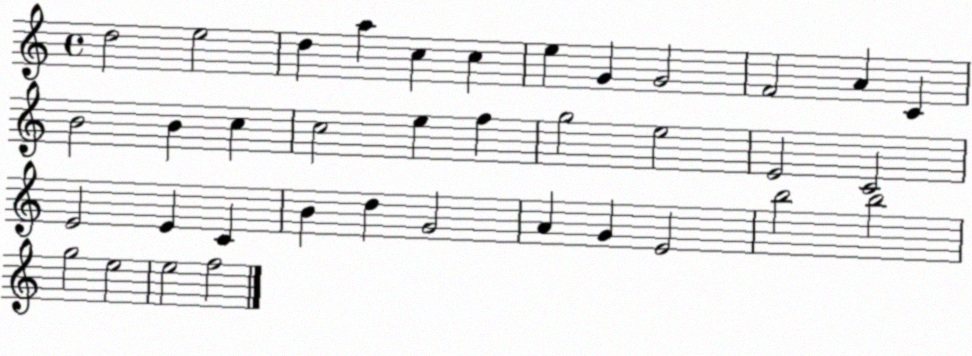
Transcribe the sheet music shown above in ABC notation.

X:1
T:
M:C
L:1/8
K:C
d4 e4 | d2 a2 c2 c2 | e2 G2 G4 | F4 A2 C2 |
B4 B2 c2 | c4 e2 f2 | g4 e4 | E4 C4 |
E4 E2 C2 | B2 d2 G4 | A2 G2 E4 | b4 b4 |
g4 e4 | e4 f4 |]